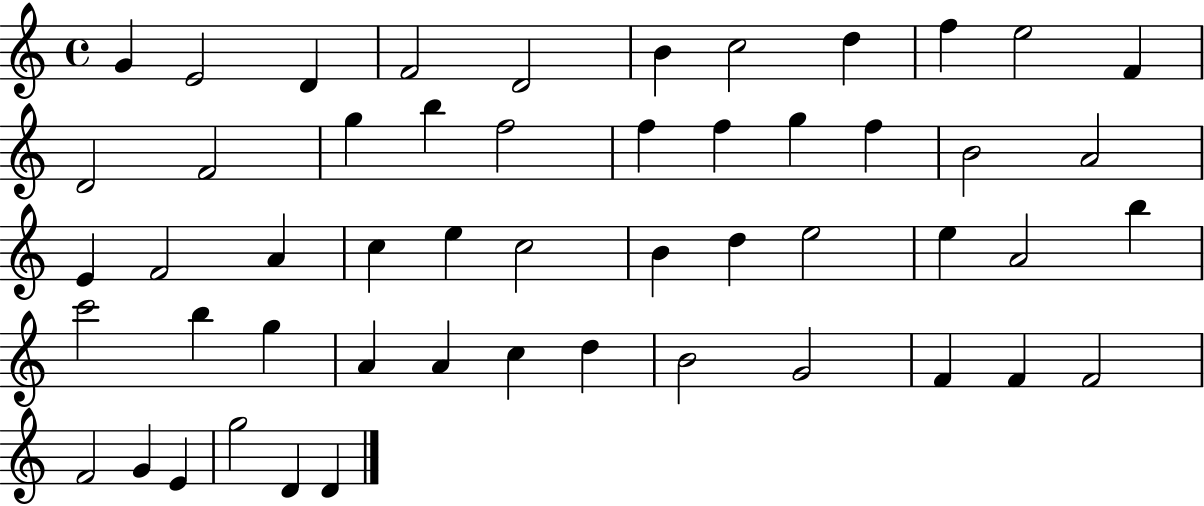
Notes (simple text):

G4/q E4/h D4/q F4/h D4/h B4/q C5/h D5/q F5/q E5/h F4/q D4/h F4/h G5/q B5/q F5/h F5/q F5/q G5/q F5/q B4/h A4/h E4/q F4/h A4/q C5/q E5/q C5/h B4/q D5/q E5/h E5/q A4/h B5/q C6/h B5/q G5/q A4/q A4/q C5/q D5/q B4/h G4/h F4/q F4/q F4/h F4/h G4/q E4/q G5/h D4/q D4/q